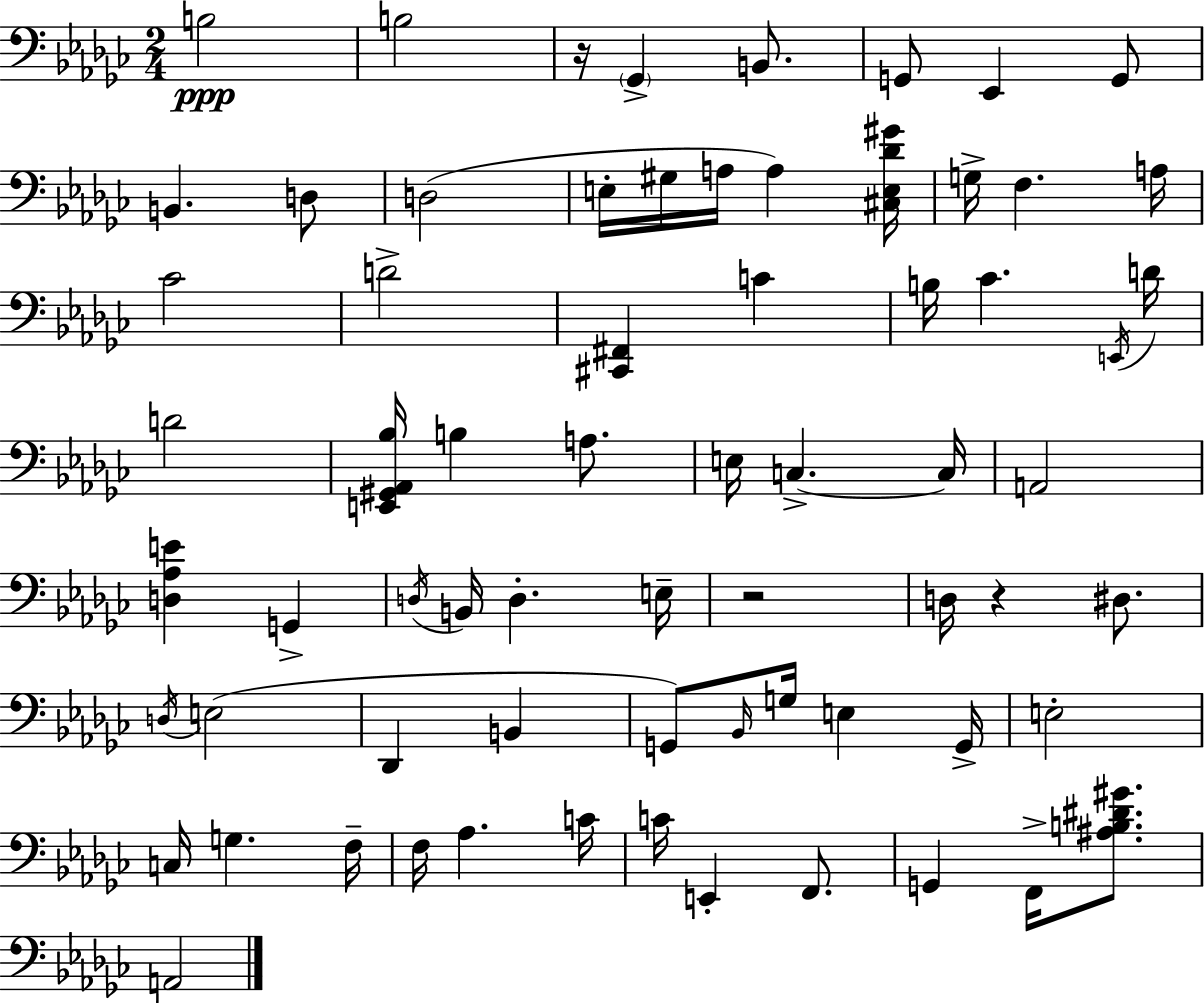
{
  \clef bass
  \numericTimeSignature
  \time 2/4
  \key ees \minor
  b2\ppp | b2 | r16 \parenthesize ges,4-> b,8. | g,8 ees,4 g,8 | \break b,4. d8 | d2( | e16-. gis16 a16 a4) <cis e des' gis'>16 | g16-> f4. a16 | \break ces'2 | d'2-> | <cis, fis,>4 c'4 | b16 ces'4. \acciaccatura { e,16 } d'16 | \break d'2 | <e, gis, aes, bes>16 b4 a8. | e16 c4.->~ c16 | a,2 | \break <d aes e'>4 g,4-> | \acciaccatura { d16 } b,16 d4.-. e16-- | r2 | d16 r4 dis8. | \break \acciaccatura { d16 } e2( | des,4 b,4 | g,8) \grace { bes,16 } g16 e4 g,16-> | e2-. | \break c16 g4. f16-- | f16 aes4. c'16 | c'16 e,4-. f,8. | g,4 f,16-> <ais b dis' gis'>8. | \break a,2 | \bar "|."
}